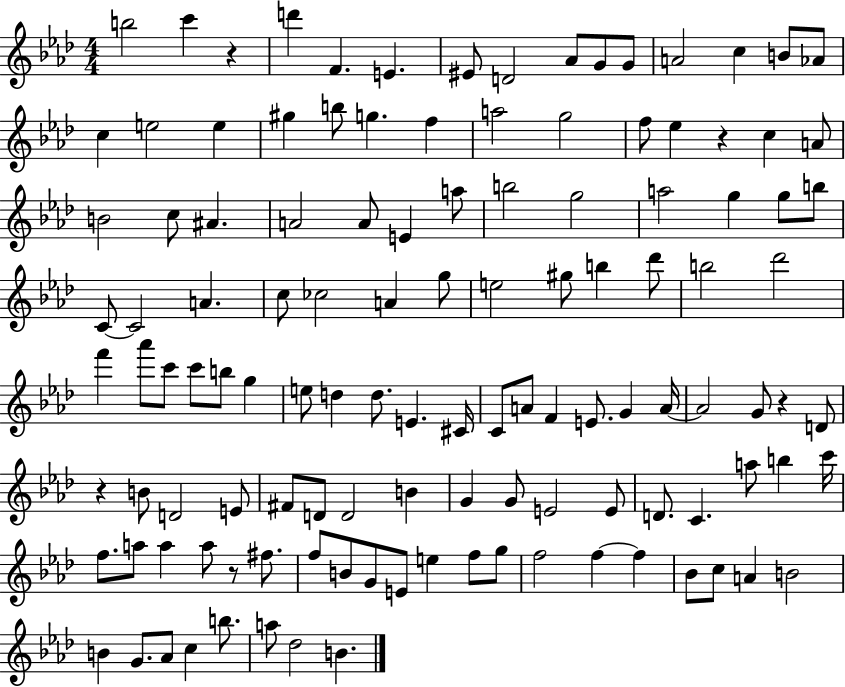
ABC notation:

X:1
T:
M:4/4
L:1/8
K:Ab
=b4 c'2 z2 | =d'2 F3 =E3 | ^E =D4 A G G | =A4 c2 =B _A |
c2 =e4 =e2 | ^g2 =b =g3 f2 | =a4 g4 | f e2 z2 c2 =A |
=B4 c ^A3 | =A4 =A =E2 =a | =b4 g4 | =a4 g2 g =b |
C- C4 =A3 | c _c4 =A2 g | =e4 ^g =b2 d' | =b4 d'4 |
f'2 a' c' c' =b g2 | =e =d2 =d3/2 =E3 ^C/2 | C =A F2 =E3/2 G2 =A/2- | =A4 G z2 =D |
z2 =B =D4 =E | ^F =D =D4 =B2 | G2 G =E4 =E | =D3/2 C3 =a =b2 c'/2 |
f3/2 =a =a2 =a z ^f3/2 | f =B G =E =e2 f g | f4 f2- f2 | B c =A2 =B4 |
=B2 G3/2 A c2 =b3/2 | =a d4 =B3 |]